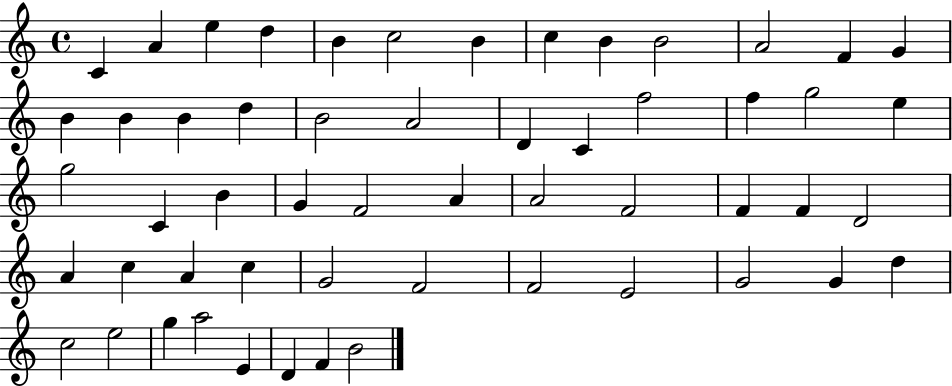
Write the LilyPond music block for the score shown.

{
  \clef treble
  \time 4/4
  \defaultTimeSignature
  \key c \major
  c'4 a'4 e''4 d''4 | b'4 c''2 b'4 | c''4 b'4 b'2 | a'2 f'4 g'4 | \break b'4 b'4 b'4 d''4 | b'2 a'2 | d'4 c'4 f''2 | f''4 g''2 e''4 | \break g''2 c'4 b'4 | g'4 f'2 a'4 | a'2 f'2 | f'4 f'4 d'2 | \break a'4 c''4 a'4 c''4 | g'2 f'2 | f'2 e'2 | g'2 g'4 d''4 | \break c''2 e''2 | g''4 a''2 e'4 | d'4 f'4 b'2 | \bar "|."
}